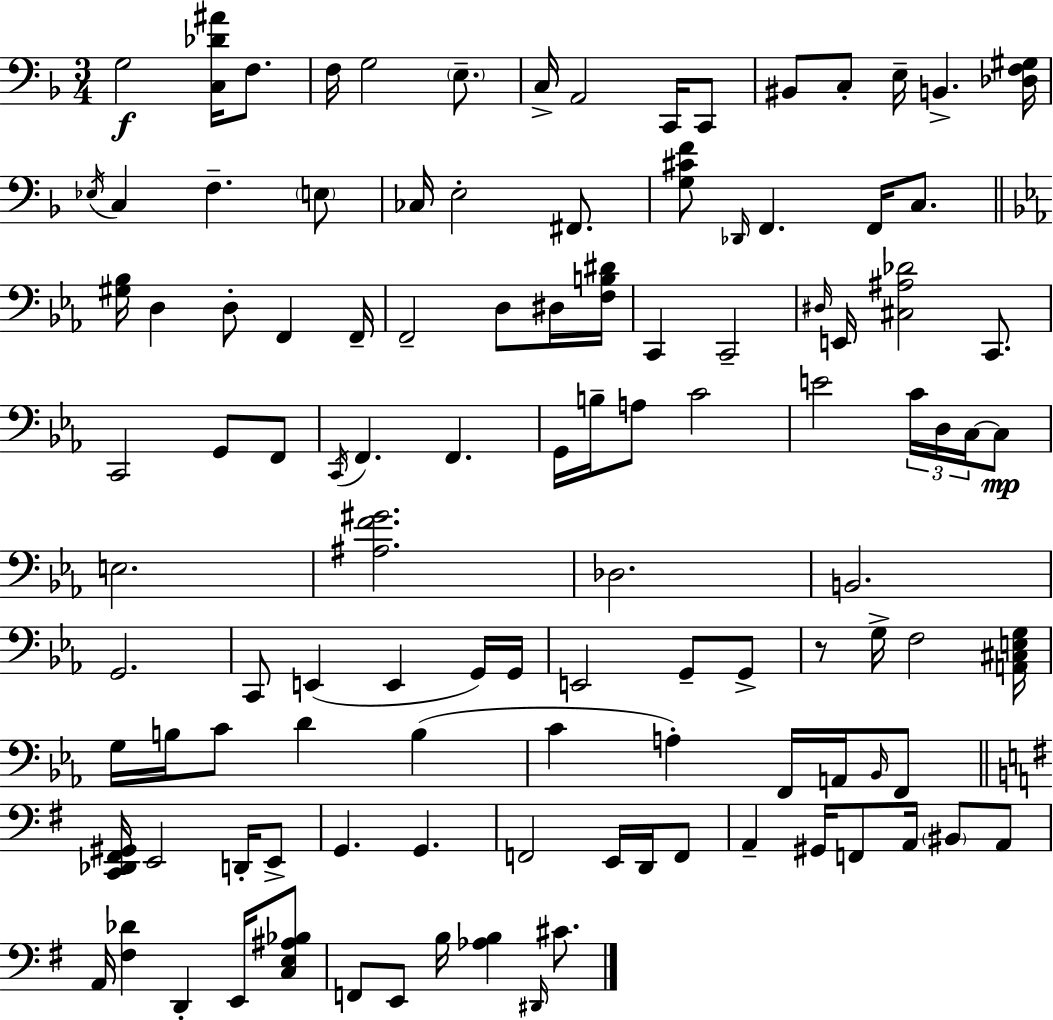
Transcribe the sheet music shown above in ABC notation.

X:1
T:
M:3/4
L:1/8
K:Dm clef=bass
!f!G,4 [C,_D^A]/2 F,3/2 | F,/2 G,4 !tenuto!E,3/2 | !accent!C,/2 A,,4 C,,/2 C,, | ^B,, .C, !tenuto!E,/2 !accent!=B,,3 [_D,F,^G,]/2 |
{/_E,/2} C,2 !tenuto!F,3 =E, | _C,/2 .E,4 ^F,,3/2 | [G,^CF] {_D,,/2} F,,3 F,,/2 =C,3/2 ||
K:Cm clef=bass
[^G,B,]/2 D,2 .D, F,,2 !tenuto!F,,/2 | !tenuto!F,,4 D, ^D,/2 [F,=B,^D]/2 | C,,2 !tenuto!C,,4 | {^D,/2} =E,,/2 [^C,^A,_D]4 =C,,3/2 |
C,,4 G,, F,, | {/C,,/2} F,,3 F,,3 | G,,/2 !tenuto!=B,/2 =A, C4 | =E4 (3C/2 D,/2 C,/2- !mp!C, |
=E,6 | [^A,F^G]6 | _D,6 | =B,,6 |
G,,6 | C,, (=E,,2 =E,,2 G,,/2) G,,/2 | =E,,4 !tenuto!G,, !accent!G,, | z !accent!G,/2 F,4 [=A,,^C,=E,G,]/2 |
G,/2 =B,/2 C D2 (=B,2 | C2 .=A,2) F,,/2 =A,,/2 {B,,/2} F,, ||
K:G clef=bass
[C,,_D,,F,,^G,,]/2 E,,4 .=D,,/2 !accent!E,, | G,,3 G,,3 | =F,,4 E,,/2 D,,/2 =F,, | !tenuto!A,,2 ^G,,/2 =F,, A,,/2 ^B,, A,, |
A,,/2 [F,_D]2 .=D,,2 E,,/2 [C,E,^A,_B,] | =F,, E,, B,/2 [_A,B,]2 {^D,,/2} ^C3/2 |]